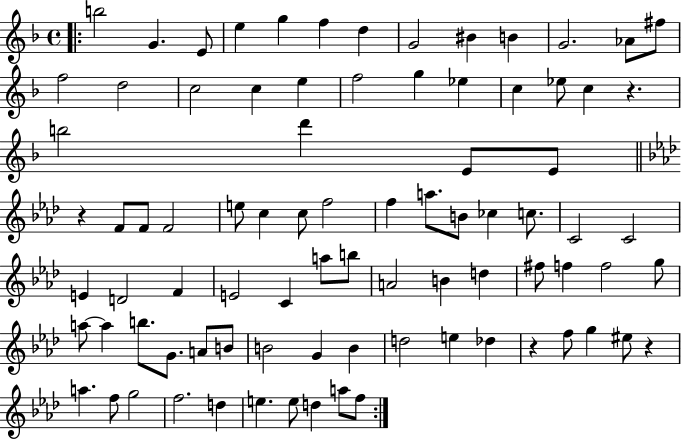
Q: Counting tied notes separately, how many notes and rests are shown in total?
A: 85